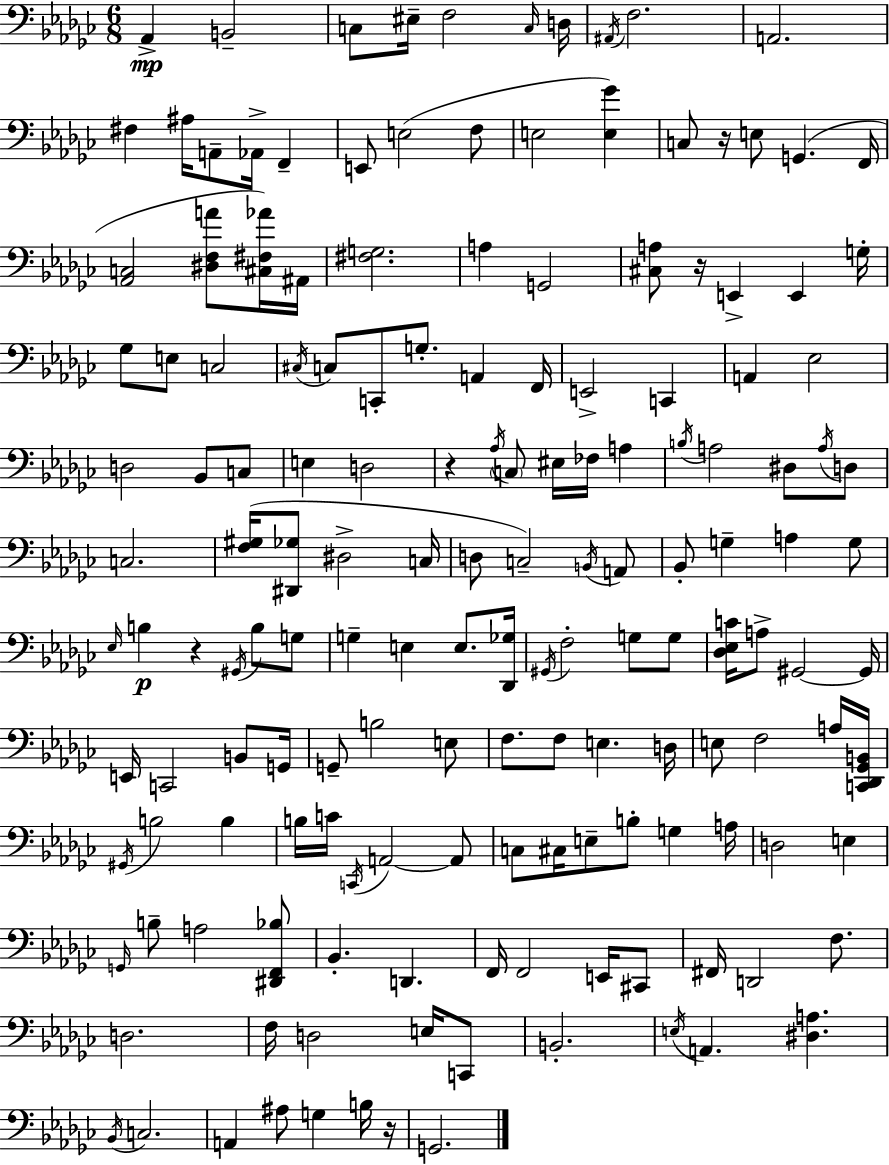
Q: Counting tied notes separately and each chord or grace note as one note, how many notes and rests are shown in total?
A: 158